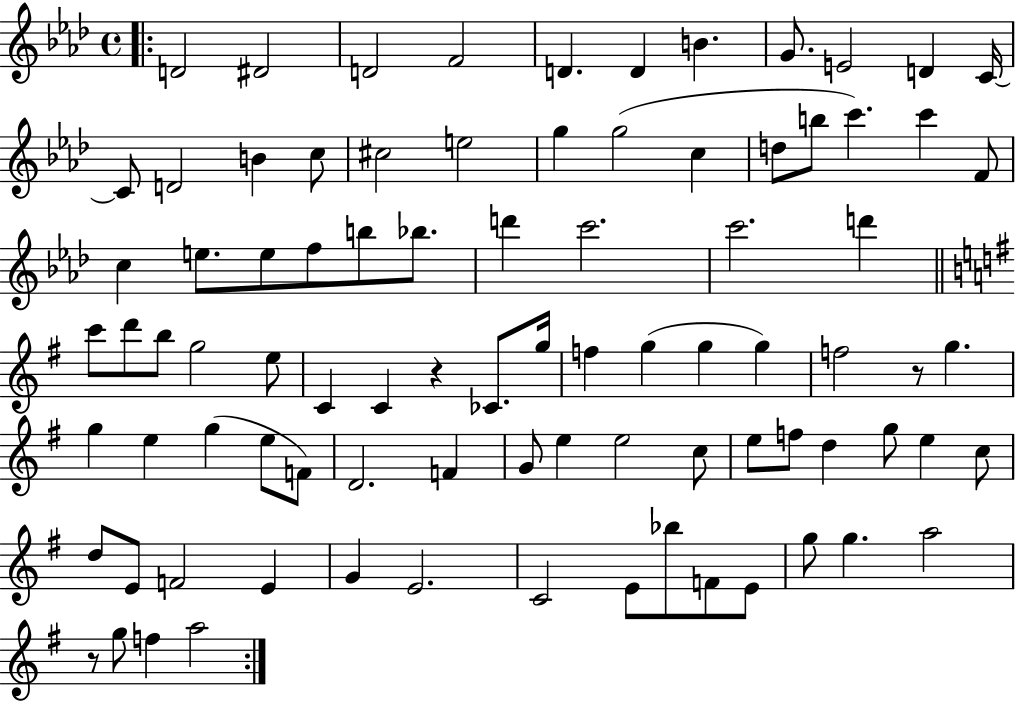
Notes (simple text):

D4/h D#4/h D4/h F4/h D4/q. D4/q B4/q. G4/e. E4/h D4/q C4/s C4/e D4/h B4/q C5/e C#5/h E5/h G5/q G5/h C5/q D5/e B5/e C6/q. C6/q F4/e C5/q E5/e. E5/e F5/e B5/e Bb5/e. D6/q C6/h. C6/h. D6/q C6/e D6/e B5/e G5/h E5/e C4/q C4/q R/q Cb4/e. G5/s F5/q G5/q G5/q G5/q F5/h R/e G5/q. G5/q E5/q G5/q E5/e F4/e D4/h. F4/q G4/e E5/q E5/h C5/e E5/e F5/e D5/q G5/e E5/q C5/e D5/e E4/e F4/h E4/q G4/q E4/h. C4/h E4/e Bb5/e F4/e E4/e G5/e G5/q. A5/h R/e G5/e F5/q A5/h